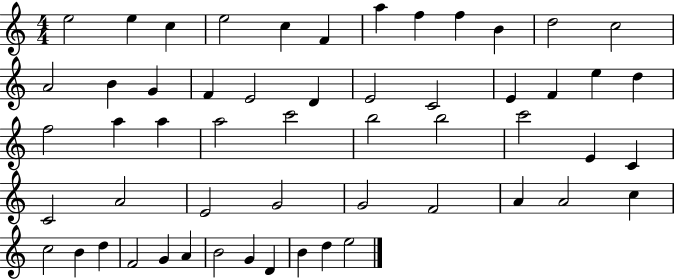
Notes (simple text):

E5/h E5/q C5/q E5/h C5/q F4/q A5/q F5/q F5/q B4/q D5/h C5/h A4/h B4/q G4/q F4/q E4/h D4/q E4/h C4/h E4/q F4/q E5/q D5/q F5/h A5/q A5/q A5/h C6/h B5/h B5/h C6/h E4/q C4/q C4/h A4/h E4/h G4/h G4/h F4/h A4/q A4/h C5/q C5/h B4/q D5/q F4/h G4/q A4/q B4/h G4/q D4/q B4/q D5/q E5/h